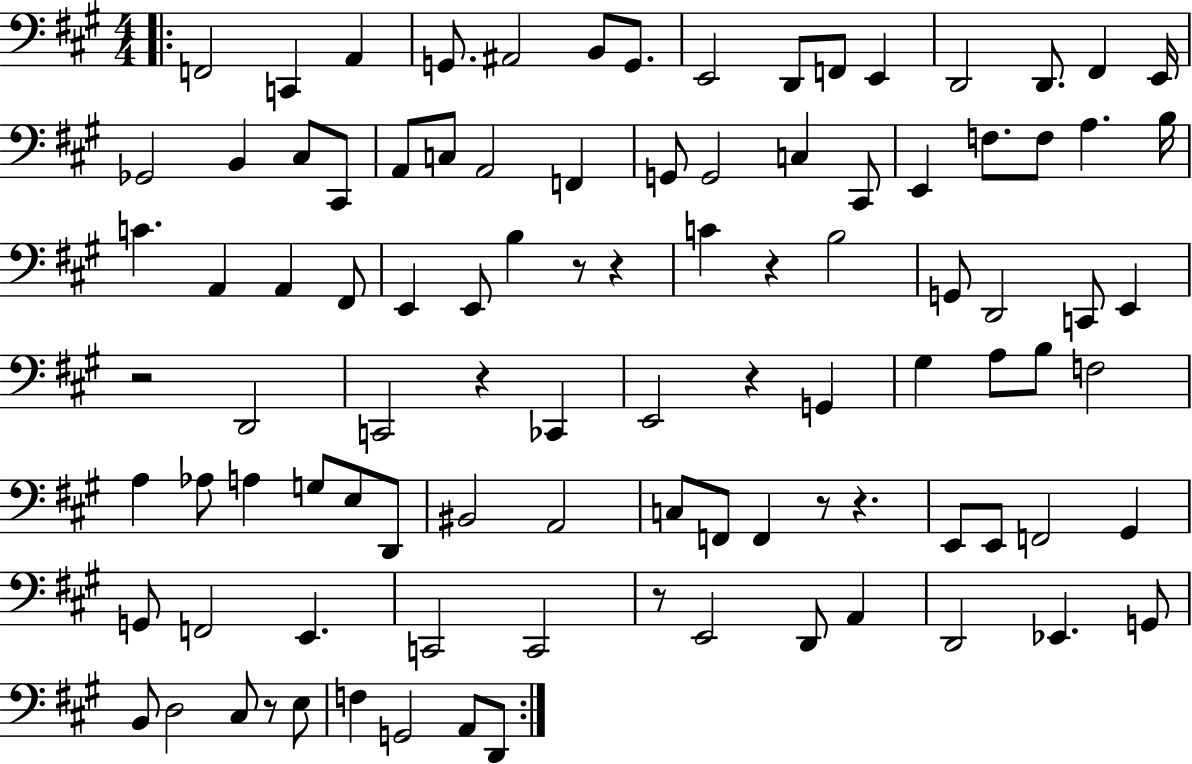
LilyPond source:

{
  \clef bass
  \numericTimeSignature
  \time 4/4
  \key a \major
  \repeat volta 2 { \bar ".|:" f,2 c,4 a,4 | g,8. ais,2 b,8 g,8. | e,2 d,8 f,8 e,4 | d,2 d,8. fis,4 e,16 | \break ges,2 b,4 cis8 cis,8 | a,8 c8 a,2 f,4 | g,8 g,2 c4 cis,8 | e,4 f8. f8 a4. b16 | \break c'4. a,4 a,4 fis,8 | e,4 e,8 b4 r8 r4 | c'4 r4 b2 | g,8 d,2 c,8 e,4 | \break r2 d,2 | c,2 r4 ces,4 | e,2 r4 g,4 | gis4 a8 b8 f2 | \break a4 aes8 a4 g8 e8 d,8 | bis,2 a,2 | c8 f,8 f,4 r8 r4. | e,8 e,8 f,2 gis,4 | \break g,8 f,2 e,4. | c,2 c,2 | r8 e,2 d,8 a,4 | d,2 ees,4. g,8 | \break b,8 d2 cis8 r8 e8 | f4 g,2 a,8 d,8 | }
}